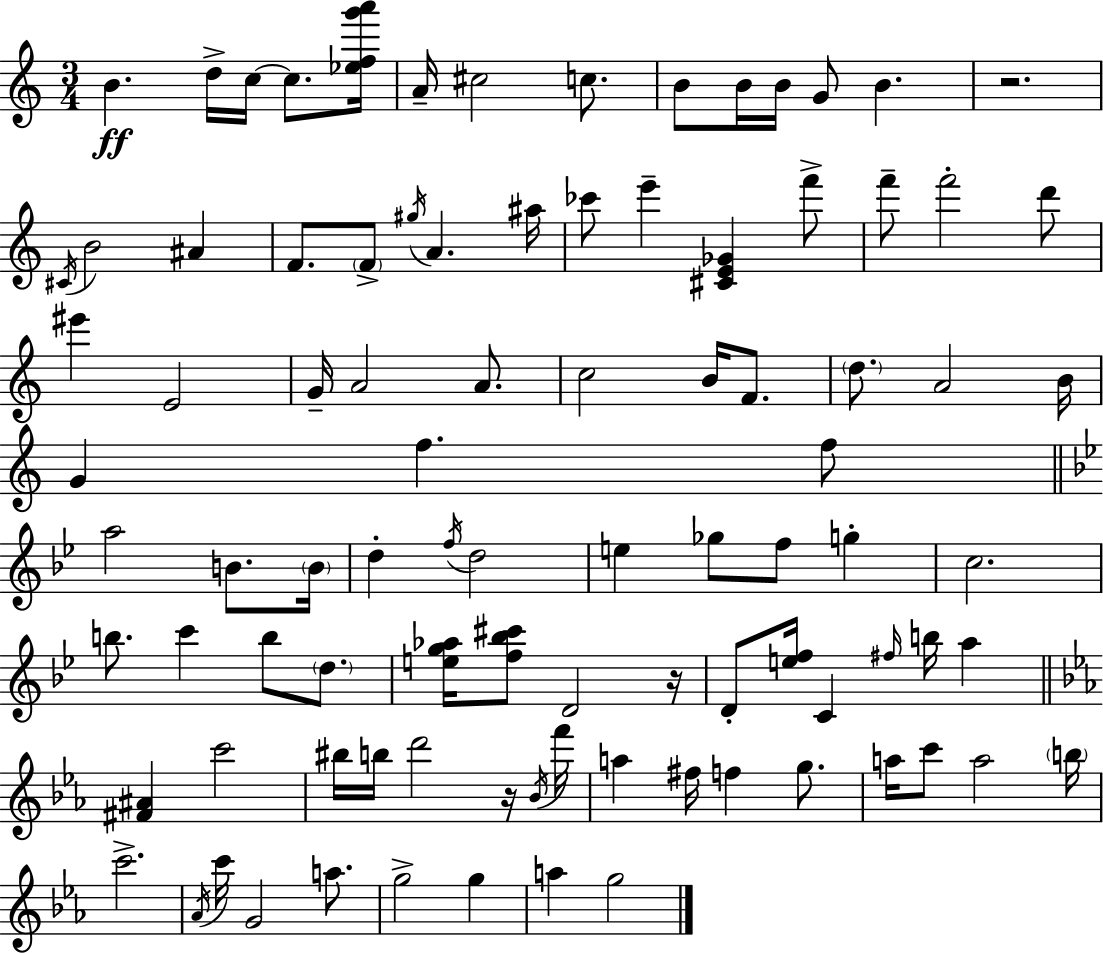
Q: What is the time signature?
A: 3/4